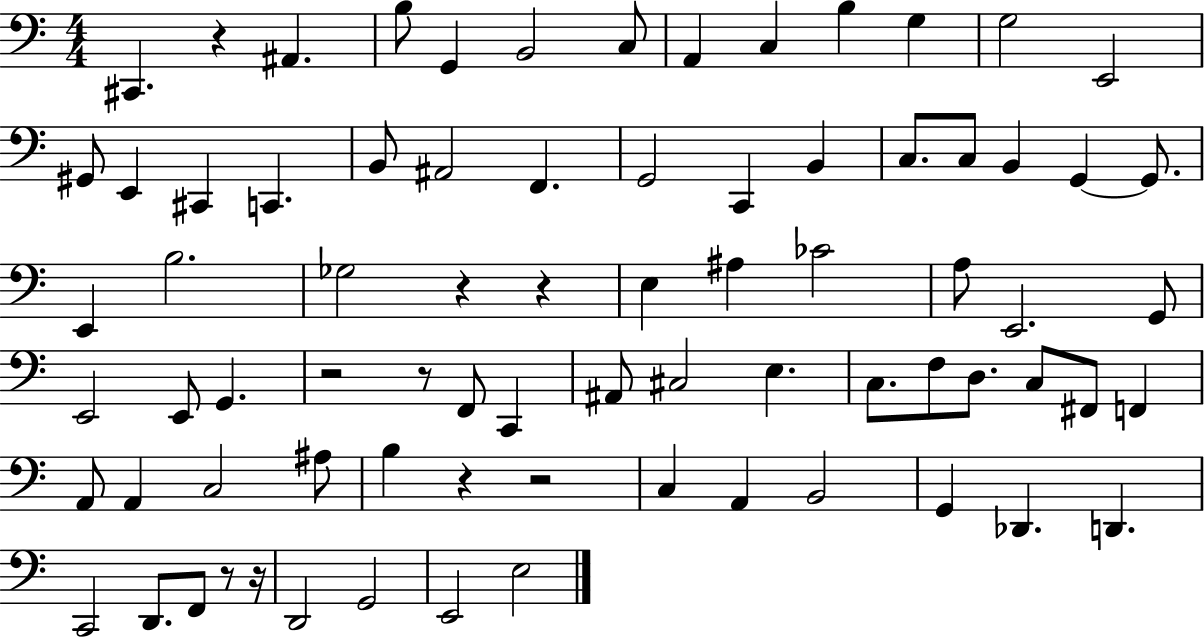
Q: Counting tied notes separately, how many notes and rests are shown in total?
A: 77